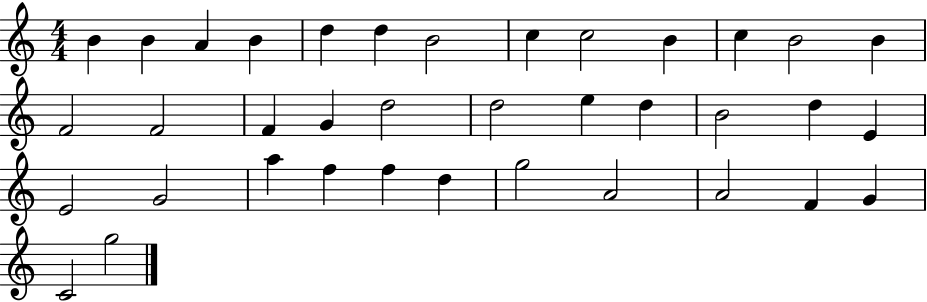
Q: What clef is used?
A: treble